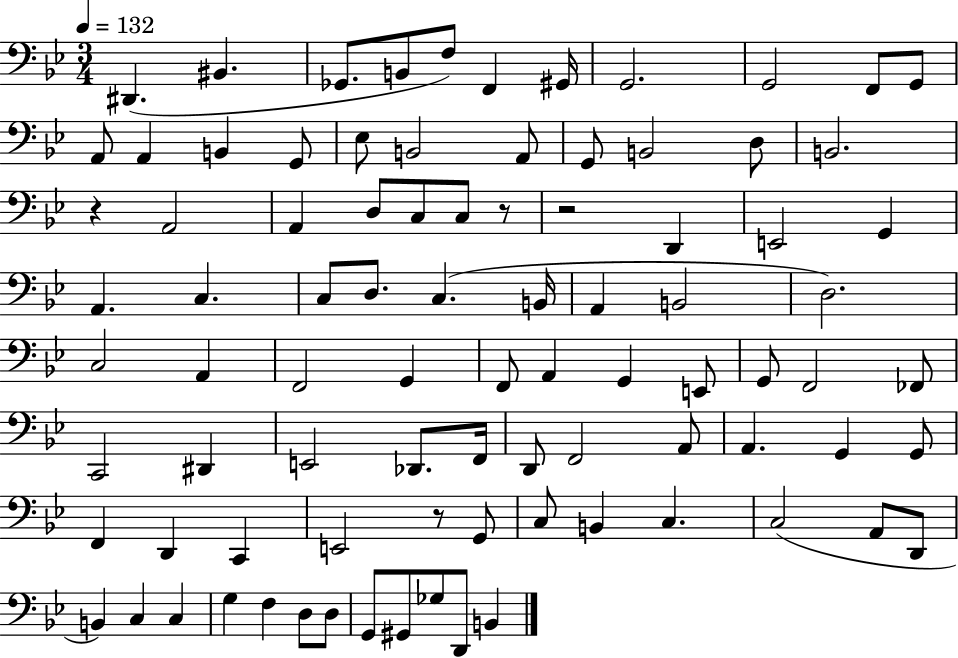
D#2/q. B#2/q. Gb2/e. B2/e F3/e F2/q G#2/s G2/h. G2/h F2/e G2/e A2/e A2/q B2/q G2/e Eb3/e B2/h A2/e G2/e B2/h D3/e B2/h. R/q A2/h A2/q D3/e C3/e C3/e R/e R/h D2/q E2/h G2/q A2/q. C3/q. C3/e D3/e. C3/q. B2/s A2/q B2/h D3/h. C3/h A2/q F2/h G2/q F2/e A2/q G2/q E2/e G2/e F2/h Fb2/e C2/h D#2/q E2/h Db2/e. F2/s D2/e F2/h A2/e A2/q. G2/q G2/e F2/q D2/q C2/q E2/h R/e G2/e C3/e B2/q C3/q. C3/h A2/e D2/e B2/q C3/q C3/q G3/q F3/q D3/e D3/e G2/e G#2/e Gb3/e D2/e B2/q